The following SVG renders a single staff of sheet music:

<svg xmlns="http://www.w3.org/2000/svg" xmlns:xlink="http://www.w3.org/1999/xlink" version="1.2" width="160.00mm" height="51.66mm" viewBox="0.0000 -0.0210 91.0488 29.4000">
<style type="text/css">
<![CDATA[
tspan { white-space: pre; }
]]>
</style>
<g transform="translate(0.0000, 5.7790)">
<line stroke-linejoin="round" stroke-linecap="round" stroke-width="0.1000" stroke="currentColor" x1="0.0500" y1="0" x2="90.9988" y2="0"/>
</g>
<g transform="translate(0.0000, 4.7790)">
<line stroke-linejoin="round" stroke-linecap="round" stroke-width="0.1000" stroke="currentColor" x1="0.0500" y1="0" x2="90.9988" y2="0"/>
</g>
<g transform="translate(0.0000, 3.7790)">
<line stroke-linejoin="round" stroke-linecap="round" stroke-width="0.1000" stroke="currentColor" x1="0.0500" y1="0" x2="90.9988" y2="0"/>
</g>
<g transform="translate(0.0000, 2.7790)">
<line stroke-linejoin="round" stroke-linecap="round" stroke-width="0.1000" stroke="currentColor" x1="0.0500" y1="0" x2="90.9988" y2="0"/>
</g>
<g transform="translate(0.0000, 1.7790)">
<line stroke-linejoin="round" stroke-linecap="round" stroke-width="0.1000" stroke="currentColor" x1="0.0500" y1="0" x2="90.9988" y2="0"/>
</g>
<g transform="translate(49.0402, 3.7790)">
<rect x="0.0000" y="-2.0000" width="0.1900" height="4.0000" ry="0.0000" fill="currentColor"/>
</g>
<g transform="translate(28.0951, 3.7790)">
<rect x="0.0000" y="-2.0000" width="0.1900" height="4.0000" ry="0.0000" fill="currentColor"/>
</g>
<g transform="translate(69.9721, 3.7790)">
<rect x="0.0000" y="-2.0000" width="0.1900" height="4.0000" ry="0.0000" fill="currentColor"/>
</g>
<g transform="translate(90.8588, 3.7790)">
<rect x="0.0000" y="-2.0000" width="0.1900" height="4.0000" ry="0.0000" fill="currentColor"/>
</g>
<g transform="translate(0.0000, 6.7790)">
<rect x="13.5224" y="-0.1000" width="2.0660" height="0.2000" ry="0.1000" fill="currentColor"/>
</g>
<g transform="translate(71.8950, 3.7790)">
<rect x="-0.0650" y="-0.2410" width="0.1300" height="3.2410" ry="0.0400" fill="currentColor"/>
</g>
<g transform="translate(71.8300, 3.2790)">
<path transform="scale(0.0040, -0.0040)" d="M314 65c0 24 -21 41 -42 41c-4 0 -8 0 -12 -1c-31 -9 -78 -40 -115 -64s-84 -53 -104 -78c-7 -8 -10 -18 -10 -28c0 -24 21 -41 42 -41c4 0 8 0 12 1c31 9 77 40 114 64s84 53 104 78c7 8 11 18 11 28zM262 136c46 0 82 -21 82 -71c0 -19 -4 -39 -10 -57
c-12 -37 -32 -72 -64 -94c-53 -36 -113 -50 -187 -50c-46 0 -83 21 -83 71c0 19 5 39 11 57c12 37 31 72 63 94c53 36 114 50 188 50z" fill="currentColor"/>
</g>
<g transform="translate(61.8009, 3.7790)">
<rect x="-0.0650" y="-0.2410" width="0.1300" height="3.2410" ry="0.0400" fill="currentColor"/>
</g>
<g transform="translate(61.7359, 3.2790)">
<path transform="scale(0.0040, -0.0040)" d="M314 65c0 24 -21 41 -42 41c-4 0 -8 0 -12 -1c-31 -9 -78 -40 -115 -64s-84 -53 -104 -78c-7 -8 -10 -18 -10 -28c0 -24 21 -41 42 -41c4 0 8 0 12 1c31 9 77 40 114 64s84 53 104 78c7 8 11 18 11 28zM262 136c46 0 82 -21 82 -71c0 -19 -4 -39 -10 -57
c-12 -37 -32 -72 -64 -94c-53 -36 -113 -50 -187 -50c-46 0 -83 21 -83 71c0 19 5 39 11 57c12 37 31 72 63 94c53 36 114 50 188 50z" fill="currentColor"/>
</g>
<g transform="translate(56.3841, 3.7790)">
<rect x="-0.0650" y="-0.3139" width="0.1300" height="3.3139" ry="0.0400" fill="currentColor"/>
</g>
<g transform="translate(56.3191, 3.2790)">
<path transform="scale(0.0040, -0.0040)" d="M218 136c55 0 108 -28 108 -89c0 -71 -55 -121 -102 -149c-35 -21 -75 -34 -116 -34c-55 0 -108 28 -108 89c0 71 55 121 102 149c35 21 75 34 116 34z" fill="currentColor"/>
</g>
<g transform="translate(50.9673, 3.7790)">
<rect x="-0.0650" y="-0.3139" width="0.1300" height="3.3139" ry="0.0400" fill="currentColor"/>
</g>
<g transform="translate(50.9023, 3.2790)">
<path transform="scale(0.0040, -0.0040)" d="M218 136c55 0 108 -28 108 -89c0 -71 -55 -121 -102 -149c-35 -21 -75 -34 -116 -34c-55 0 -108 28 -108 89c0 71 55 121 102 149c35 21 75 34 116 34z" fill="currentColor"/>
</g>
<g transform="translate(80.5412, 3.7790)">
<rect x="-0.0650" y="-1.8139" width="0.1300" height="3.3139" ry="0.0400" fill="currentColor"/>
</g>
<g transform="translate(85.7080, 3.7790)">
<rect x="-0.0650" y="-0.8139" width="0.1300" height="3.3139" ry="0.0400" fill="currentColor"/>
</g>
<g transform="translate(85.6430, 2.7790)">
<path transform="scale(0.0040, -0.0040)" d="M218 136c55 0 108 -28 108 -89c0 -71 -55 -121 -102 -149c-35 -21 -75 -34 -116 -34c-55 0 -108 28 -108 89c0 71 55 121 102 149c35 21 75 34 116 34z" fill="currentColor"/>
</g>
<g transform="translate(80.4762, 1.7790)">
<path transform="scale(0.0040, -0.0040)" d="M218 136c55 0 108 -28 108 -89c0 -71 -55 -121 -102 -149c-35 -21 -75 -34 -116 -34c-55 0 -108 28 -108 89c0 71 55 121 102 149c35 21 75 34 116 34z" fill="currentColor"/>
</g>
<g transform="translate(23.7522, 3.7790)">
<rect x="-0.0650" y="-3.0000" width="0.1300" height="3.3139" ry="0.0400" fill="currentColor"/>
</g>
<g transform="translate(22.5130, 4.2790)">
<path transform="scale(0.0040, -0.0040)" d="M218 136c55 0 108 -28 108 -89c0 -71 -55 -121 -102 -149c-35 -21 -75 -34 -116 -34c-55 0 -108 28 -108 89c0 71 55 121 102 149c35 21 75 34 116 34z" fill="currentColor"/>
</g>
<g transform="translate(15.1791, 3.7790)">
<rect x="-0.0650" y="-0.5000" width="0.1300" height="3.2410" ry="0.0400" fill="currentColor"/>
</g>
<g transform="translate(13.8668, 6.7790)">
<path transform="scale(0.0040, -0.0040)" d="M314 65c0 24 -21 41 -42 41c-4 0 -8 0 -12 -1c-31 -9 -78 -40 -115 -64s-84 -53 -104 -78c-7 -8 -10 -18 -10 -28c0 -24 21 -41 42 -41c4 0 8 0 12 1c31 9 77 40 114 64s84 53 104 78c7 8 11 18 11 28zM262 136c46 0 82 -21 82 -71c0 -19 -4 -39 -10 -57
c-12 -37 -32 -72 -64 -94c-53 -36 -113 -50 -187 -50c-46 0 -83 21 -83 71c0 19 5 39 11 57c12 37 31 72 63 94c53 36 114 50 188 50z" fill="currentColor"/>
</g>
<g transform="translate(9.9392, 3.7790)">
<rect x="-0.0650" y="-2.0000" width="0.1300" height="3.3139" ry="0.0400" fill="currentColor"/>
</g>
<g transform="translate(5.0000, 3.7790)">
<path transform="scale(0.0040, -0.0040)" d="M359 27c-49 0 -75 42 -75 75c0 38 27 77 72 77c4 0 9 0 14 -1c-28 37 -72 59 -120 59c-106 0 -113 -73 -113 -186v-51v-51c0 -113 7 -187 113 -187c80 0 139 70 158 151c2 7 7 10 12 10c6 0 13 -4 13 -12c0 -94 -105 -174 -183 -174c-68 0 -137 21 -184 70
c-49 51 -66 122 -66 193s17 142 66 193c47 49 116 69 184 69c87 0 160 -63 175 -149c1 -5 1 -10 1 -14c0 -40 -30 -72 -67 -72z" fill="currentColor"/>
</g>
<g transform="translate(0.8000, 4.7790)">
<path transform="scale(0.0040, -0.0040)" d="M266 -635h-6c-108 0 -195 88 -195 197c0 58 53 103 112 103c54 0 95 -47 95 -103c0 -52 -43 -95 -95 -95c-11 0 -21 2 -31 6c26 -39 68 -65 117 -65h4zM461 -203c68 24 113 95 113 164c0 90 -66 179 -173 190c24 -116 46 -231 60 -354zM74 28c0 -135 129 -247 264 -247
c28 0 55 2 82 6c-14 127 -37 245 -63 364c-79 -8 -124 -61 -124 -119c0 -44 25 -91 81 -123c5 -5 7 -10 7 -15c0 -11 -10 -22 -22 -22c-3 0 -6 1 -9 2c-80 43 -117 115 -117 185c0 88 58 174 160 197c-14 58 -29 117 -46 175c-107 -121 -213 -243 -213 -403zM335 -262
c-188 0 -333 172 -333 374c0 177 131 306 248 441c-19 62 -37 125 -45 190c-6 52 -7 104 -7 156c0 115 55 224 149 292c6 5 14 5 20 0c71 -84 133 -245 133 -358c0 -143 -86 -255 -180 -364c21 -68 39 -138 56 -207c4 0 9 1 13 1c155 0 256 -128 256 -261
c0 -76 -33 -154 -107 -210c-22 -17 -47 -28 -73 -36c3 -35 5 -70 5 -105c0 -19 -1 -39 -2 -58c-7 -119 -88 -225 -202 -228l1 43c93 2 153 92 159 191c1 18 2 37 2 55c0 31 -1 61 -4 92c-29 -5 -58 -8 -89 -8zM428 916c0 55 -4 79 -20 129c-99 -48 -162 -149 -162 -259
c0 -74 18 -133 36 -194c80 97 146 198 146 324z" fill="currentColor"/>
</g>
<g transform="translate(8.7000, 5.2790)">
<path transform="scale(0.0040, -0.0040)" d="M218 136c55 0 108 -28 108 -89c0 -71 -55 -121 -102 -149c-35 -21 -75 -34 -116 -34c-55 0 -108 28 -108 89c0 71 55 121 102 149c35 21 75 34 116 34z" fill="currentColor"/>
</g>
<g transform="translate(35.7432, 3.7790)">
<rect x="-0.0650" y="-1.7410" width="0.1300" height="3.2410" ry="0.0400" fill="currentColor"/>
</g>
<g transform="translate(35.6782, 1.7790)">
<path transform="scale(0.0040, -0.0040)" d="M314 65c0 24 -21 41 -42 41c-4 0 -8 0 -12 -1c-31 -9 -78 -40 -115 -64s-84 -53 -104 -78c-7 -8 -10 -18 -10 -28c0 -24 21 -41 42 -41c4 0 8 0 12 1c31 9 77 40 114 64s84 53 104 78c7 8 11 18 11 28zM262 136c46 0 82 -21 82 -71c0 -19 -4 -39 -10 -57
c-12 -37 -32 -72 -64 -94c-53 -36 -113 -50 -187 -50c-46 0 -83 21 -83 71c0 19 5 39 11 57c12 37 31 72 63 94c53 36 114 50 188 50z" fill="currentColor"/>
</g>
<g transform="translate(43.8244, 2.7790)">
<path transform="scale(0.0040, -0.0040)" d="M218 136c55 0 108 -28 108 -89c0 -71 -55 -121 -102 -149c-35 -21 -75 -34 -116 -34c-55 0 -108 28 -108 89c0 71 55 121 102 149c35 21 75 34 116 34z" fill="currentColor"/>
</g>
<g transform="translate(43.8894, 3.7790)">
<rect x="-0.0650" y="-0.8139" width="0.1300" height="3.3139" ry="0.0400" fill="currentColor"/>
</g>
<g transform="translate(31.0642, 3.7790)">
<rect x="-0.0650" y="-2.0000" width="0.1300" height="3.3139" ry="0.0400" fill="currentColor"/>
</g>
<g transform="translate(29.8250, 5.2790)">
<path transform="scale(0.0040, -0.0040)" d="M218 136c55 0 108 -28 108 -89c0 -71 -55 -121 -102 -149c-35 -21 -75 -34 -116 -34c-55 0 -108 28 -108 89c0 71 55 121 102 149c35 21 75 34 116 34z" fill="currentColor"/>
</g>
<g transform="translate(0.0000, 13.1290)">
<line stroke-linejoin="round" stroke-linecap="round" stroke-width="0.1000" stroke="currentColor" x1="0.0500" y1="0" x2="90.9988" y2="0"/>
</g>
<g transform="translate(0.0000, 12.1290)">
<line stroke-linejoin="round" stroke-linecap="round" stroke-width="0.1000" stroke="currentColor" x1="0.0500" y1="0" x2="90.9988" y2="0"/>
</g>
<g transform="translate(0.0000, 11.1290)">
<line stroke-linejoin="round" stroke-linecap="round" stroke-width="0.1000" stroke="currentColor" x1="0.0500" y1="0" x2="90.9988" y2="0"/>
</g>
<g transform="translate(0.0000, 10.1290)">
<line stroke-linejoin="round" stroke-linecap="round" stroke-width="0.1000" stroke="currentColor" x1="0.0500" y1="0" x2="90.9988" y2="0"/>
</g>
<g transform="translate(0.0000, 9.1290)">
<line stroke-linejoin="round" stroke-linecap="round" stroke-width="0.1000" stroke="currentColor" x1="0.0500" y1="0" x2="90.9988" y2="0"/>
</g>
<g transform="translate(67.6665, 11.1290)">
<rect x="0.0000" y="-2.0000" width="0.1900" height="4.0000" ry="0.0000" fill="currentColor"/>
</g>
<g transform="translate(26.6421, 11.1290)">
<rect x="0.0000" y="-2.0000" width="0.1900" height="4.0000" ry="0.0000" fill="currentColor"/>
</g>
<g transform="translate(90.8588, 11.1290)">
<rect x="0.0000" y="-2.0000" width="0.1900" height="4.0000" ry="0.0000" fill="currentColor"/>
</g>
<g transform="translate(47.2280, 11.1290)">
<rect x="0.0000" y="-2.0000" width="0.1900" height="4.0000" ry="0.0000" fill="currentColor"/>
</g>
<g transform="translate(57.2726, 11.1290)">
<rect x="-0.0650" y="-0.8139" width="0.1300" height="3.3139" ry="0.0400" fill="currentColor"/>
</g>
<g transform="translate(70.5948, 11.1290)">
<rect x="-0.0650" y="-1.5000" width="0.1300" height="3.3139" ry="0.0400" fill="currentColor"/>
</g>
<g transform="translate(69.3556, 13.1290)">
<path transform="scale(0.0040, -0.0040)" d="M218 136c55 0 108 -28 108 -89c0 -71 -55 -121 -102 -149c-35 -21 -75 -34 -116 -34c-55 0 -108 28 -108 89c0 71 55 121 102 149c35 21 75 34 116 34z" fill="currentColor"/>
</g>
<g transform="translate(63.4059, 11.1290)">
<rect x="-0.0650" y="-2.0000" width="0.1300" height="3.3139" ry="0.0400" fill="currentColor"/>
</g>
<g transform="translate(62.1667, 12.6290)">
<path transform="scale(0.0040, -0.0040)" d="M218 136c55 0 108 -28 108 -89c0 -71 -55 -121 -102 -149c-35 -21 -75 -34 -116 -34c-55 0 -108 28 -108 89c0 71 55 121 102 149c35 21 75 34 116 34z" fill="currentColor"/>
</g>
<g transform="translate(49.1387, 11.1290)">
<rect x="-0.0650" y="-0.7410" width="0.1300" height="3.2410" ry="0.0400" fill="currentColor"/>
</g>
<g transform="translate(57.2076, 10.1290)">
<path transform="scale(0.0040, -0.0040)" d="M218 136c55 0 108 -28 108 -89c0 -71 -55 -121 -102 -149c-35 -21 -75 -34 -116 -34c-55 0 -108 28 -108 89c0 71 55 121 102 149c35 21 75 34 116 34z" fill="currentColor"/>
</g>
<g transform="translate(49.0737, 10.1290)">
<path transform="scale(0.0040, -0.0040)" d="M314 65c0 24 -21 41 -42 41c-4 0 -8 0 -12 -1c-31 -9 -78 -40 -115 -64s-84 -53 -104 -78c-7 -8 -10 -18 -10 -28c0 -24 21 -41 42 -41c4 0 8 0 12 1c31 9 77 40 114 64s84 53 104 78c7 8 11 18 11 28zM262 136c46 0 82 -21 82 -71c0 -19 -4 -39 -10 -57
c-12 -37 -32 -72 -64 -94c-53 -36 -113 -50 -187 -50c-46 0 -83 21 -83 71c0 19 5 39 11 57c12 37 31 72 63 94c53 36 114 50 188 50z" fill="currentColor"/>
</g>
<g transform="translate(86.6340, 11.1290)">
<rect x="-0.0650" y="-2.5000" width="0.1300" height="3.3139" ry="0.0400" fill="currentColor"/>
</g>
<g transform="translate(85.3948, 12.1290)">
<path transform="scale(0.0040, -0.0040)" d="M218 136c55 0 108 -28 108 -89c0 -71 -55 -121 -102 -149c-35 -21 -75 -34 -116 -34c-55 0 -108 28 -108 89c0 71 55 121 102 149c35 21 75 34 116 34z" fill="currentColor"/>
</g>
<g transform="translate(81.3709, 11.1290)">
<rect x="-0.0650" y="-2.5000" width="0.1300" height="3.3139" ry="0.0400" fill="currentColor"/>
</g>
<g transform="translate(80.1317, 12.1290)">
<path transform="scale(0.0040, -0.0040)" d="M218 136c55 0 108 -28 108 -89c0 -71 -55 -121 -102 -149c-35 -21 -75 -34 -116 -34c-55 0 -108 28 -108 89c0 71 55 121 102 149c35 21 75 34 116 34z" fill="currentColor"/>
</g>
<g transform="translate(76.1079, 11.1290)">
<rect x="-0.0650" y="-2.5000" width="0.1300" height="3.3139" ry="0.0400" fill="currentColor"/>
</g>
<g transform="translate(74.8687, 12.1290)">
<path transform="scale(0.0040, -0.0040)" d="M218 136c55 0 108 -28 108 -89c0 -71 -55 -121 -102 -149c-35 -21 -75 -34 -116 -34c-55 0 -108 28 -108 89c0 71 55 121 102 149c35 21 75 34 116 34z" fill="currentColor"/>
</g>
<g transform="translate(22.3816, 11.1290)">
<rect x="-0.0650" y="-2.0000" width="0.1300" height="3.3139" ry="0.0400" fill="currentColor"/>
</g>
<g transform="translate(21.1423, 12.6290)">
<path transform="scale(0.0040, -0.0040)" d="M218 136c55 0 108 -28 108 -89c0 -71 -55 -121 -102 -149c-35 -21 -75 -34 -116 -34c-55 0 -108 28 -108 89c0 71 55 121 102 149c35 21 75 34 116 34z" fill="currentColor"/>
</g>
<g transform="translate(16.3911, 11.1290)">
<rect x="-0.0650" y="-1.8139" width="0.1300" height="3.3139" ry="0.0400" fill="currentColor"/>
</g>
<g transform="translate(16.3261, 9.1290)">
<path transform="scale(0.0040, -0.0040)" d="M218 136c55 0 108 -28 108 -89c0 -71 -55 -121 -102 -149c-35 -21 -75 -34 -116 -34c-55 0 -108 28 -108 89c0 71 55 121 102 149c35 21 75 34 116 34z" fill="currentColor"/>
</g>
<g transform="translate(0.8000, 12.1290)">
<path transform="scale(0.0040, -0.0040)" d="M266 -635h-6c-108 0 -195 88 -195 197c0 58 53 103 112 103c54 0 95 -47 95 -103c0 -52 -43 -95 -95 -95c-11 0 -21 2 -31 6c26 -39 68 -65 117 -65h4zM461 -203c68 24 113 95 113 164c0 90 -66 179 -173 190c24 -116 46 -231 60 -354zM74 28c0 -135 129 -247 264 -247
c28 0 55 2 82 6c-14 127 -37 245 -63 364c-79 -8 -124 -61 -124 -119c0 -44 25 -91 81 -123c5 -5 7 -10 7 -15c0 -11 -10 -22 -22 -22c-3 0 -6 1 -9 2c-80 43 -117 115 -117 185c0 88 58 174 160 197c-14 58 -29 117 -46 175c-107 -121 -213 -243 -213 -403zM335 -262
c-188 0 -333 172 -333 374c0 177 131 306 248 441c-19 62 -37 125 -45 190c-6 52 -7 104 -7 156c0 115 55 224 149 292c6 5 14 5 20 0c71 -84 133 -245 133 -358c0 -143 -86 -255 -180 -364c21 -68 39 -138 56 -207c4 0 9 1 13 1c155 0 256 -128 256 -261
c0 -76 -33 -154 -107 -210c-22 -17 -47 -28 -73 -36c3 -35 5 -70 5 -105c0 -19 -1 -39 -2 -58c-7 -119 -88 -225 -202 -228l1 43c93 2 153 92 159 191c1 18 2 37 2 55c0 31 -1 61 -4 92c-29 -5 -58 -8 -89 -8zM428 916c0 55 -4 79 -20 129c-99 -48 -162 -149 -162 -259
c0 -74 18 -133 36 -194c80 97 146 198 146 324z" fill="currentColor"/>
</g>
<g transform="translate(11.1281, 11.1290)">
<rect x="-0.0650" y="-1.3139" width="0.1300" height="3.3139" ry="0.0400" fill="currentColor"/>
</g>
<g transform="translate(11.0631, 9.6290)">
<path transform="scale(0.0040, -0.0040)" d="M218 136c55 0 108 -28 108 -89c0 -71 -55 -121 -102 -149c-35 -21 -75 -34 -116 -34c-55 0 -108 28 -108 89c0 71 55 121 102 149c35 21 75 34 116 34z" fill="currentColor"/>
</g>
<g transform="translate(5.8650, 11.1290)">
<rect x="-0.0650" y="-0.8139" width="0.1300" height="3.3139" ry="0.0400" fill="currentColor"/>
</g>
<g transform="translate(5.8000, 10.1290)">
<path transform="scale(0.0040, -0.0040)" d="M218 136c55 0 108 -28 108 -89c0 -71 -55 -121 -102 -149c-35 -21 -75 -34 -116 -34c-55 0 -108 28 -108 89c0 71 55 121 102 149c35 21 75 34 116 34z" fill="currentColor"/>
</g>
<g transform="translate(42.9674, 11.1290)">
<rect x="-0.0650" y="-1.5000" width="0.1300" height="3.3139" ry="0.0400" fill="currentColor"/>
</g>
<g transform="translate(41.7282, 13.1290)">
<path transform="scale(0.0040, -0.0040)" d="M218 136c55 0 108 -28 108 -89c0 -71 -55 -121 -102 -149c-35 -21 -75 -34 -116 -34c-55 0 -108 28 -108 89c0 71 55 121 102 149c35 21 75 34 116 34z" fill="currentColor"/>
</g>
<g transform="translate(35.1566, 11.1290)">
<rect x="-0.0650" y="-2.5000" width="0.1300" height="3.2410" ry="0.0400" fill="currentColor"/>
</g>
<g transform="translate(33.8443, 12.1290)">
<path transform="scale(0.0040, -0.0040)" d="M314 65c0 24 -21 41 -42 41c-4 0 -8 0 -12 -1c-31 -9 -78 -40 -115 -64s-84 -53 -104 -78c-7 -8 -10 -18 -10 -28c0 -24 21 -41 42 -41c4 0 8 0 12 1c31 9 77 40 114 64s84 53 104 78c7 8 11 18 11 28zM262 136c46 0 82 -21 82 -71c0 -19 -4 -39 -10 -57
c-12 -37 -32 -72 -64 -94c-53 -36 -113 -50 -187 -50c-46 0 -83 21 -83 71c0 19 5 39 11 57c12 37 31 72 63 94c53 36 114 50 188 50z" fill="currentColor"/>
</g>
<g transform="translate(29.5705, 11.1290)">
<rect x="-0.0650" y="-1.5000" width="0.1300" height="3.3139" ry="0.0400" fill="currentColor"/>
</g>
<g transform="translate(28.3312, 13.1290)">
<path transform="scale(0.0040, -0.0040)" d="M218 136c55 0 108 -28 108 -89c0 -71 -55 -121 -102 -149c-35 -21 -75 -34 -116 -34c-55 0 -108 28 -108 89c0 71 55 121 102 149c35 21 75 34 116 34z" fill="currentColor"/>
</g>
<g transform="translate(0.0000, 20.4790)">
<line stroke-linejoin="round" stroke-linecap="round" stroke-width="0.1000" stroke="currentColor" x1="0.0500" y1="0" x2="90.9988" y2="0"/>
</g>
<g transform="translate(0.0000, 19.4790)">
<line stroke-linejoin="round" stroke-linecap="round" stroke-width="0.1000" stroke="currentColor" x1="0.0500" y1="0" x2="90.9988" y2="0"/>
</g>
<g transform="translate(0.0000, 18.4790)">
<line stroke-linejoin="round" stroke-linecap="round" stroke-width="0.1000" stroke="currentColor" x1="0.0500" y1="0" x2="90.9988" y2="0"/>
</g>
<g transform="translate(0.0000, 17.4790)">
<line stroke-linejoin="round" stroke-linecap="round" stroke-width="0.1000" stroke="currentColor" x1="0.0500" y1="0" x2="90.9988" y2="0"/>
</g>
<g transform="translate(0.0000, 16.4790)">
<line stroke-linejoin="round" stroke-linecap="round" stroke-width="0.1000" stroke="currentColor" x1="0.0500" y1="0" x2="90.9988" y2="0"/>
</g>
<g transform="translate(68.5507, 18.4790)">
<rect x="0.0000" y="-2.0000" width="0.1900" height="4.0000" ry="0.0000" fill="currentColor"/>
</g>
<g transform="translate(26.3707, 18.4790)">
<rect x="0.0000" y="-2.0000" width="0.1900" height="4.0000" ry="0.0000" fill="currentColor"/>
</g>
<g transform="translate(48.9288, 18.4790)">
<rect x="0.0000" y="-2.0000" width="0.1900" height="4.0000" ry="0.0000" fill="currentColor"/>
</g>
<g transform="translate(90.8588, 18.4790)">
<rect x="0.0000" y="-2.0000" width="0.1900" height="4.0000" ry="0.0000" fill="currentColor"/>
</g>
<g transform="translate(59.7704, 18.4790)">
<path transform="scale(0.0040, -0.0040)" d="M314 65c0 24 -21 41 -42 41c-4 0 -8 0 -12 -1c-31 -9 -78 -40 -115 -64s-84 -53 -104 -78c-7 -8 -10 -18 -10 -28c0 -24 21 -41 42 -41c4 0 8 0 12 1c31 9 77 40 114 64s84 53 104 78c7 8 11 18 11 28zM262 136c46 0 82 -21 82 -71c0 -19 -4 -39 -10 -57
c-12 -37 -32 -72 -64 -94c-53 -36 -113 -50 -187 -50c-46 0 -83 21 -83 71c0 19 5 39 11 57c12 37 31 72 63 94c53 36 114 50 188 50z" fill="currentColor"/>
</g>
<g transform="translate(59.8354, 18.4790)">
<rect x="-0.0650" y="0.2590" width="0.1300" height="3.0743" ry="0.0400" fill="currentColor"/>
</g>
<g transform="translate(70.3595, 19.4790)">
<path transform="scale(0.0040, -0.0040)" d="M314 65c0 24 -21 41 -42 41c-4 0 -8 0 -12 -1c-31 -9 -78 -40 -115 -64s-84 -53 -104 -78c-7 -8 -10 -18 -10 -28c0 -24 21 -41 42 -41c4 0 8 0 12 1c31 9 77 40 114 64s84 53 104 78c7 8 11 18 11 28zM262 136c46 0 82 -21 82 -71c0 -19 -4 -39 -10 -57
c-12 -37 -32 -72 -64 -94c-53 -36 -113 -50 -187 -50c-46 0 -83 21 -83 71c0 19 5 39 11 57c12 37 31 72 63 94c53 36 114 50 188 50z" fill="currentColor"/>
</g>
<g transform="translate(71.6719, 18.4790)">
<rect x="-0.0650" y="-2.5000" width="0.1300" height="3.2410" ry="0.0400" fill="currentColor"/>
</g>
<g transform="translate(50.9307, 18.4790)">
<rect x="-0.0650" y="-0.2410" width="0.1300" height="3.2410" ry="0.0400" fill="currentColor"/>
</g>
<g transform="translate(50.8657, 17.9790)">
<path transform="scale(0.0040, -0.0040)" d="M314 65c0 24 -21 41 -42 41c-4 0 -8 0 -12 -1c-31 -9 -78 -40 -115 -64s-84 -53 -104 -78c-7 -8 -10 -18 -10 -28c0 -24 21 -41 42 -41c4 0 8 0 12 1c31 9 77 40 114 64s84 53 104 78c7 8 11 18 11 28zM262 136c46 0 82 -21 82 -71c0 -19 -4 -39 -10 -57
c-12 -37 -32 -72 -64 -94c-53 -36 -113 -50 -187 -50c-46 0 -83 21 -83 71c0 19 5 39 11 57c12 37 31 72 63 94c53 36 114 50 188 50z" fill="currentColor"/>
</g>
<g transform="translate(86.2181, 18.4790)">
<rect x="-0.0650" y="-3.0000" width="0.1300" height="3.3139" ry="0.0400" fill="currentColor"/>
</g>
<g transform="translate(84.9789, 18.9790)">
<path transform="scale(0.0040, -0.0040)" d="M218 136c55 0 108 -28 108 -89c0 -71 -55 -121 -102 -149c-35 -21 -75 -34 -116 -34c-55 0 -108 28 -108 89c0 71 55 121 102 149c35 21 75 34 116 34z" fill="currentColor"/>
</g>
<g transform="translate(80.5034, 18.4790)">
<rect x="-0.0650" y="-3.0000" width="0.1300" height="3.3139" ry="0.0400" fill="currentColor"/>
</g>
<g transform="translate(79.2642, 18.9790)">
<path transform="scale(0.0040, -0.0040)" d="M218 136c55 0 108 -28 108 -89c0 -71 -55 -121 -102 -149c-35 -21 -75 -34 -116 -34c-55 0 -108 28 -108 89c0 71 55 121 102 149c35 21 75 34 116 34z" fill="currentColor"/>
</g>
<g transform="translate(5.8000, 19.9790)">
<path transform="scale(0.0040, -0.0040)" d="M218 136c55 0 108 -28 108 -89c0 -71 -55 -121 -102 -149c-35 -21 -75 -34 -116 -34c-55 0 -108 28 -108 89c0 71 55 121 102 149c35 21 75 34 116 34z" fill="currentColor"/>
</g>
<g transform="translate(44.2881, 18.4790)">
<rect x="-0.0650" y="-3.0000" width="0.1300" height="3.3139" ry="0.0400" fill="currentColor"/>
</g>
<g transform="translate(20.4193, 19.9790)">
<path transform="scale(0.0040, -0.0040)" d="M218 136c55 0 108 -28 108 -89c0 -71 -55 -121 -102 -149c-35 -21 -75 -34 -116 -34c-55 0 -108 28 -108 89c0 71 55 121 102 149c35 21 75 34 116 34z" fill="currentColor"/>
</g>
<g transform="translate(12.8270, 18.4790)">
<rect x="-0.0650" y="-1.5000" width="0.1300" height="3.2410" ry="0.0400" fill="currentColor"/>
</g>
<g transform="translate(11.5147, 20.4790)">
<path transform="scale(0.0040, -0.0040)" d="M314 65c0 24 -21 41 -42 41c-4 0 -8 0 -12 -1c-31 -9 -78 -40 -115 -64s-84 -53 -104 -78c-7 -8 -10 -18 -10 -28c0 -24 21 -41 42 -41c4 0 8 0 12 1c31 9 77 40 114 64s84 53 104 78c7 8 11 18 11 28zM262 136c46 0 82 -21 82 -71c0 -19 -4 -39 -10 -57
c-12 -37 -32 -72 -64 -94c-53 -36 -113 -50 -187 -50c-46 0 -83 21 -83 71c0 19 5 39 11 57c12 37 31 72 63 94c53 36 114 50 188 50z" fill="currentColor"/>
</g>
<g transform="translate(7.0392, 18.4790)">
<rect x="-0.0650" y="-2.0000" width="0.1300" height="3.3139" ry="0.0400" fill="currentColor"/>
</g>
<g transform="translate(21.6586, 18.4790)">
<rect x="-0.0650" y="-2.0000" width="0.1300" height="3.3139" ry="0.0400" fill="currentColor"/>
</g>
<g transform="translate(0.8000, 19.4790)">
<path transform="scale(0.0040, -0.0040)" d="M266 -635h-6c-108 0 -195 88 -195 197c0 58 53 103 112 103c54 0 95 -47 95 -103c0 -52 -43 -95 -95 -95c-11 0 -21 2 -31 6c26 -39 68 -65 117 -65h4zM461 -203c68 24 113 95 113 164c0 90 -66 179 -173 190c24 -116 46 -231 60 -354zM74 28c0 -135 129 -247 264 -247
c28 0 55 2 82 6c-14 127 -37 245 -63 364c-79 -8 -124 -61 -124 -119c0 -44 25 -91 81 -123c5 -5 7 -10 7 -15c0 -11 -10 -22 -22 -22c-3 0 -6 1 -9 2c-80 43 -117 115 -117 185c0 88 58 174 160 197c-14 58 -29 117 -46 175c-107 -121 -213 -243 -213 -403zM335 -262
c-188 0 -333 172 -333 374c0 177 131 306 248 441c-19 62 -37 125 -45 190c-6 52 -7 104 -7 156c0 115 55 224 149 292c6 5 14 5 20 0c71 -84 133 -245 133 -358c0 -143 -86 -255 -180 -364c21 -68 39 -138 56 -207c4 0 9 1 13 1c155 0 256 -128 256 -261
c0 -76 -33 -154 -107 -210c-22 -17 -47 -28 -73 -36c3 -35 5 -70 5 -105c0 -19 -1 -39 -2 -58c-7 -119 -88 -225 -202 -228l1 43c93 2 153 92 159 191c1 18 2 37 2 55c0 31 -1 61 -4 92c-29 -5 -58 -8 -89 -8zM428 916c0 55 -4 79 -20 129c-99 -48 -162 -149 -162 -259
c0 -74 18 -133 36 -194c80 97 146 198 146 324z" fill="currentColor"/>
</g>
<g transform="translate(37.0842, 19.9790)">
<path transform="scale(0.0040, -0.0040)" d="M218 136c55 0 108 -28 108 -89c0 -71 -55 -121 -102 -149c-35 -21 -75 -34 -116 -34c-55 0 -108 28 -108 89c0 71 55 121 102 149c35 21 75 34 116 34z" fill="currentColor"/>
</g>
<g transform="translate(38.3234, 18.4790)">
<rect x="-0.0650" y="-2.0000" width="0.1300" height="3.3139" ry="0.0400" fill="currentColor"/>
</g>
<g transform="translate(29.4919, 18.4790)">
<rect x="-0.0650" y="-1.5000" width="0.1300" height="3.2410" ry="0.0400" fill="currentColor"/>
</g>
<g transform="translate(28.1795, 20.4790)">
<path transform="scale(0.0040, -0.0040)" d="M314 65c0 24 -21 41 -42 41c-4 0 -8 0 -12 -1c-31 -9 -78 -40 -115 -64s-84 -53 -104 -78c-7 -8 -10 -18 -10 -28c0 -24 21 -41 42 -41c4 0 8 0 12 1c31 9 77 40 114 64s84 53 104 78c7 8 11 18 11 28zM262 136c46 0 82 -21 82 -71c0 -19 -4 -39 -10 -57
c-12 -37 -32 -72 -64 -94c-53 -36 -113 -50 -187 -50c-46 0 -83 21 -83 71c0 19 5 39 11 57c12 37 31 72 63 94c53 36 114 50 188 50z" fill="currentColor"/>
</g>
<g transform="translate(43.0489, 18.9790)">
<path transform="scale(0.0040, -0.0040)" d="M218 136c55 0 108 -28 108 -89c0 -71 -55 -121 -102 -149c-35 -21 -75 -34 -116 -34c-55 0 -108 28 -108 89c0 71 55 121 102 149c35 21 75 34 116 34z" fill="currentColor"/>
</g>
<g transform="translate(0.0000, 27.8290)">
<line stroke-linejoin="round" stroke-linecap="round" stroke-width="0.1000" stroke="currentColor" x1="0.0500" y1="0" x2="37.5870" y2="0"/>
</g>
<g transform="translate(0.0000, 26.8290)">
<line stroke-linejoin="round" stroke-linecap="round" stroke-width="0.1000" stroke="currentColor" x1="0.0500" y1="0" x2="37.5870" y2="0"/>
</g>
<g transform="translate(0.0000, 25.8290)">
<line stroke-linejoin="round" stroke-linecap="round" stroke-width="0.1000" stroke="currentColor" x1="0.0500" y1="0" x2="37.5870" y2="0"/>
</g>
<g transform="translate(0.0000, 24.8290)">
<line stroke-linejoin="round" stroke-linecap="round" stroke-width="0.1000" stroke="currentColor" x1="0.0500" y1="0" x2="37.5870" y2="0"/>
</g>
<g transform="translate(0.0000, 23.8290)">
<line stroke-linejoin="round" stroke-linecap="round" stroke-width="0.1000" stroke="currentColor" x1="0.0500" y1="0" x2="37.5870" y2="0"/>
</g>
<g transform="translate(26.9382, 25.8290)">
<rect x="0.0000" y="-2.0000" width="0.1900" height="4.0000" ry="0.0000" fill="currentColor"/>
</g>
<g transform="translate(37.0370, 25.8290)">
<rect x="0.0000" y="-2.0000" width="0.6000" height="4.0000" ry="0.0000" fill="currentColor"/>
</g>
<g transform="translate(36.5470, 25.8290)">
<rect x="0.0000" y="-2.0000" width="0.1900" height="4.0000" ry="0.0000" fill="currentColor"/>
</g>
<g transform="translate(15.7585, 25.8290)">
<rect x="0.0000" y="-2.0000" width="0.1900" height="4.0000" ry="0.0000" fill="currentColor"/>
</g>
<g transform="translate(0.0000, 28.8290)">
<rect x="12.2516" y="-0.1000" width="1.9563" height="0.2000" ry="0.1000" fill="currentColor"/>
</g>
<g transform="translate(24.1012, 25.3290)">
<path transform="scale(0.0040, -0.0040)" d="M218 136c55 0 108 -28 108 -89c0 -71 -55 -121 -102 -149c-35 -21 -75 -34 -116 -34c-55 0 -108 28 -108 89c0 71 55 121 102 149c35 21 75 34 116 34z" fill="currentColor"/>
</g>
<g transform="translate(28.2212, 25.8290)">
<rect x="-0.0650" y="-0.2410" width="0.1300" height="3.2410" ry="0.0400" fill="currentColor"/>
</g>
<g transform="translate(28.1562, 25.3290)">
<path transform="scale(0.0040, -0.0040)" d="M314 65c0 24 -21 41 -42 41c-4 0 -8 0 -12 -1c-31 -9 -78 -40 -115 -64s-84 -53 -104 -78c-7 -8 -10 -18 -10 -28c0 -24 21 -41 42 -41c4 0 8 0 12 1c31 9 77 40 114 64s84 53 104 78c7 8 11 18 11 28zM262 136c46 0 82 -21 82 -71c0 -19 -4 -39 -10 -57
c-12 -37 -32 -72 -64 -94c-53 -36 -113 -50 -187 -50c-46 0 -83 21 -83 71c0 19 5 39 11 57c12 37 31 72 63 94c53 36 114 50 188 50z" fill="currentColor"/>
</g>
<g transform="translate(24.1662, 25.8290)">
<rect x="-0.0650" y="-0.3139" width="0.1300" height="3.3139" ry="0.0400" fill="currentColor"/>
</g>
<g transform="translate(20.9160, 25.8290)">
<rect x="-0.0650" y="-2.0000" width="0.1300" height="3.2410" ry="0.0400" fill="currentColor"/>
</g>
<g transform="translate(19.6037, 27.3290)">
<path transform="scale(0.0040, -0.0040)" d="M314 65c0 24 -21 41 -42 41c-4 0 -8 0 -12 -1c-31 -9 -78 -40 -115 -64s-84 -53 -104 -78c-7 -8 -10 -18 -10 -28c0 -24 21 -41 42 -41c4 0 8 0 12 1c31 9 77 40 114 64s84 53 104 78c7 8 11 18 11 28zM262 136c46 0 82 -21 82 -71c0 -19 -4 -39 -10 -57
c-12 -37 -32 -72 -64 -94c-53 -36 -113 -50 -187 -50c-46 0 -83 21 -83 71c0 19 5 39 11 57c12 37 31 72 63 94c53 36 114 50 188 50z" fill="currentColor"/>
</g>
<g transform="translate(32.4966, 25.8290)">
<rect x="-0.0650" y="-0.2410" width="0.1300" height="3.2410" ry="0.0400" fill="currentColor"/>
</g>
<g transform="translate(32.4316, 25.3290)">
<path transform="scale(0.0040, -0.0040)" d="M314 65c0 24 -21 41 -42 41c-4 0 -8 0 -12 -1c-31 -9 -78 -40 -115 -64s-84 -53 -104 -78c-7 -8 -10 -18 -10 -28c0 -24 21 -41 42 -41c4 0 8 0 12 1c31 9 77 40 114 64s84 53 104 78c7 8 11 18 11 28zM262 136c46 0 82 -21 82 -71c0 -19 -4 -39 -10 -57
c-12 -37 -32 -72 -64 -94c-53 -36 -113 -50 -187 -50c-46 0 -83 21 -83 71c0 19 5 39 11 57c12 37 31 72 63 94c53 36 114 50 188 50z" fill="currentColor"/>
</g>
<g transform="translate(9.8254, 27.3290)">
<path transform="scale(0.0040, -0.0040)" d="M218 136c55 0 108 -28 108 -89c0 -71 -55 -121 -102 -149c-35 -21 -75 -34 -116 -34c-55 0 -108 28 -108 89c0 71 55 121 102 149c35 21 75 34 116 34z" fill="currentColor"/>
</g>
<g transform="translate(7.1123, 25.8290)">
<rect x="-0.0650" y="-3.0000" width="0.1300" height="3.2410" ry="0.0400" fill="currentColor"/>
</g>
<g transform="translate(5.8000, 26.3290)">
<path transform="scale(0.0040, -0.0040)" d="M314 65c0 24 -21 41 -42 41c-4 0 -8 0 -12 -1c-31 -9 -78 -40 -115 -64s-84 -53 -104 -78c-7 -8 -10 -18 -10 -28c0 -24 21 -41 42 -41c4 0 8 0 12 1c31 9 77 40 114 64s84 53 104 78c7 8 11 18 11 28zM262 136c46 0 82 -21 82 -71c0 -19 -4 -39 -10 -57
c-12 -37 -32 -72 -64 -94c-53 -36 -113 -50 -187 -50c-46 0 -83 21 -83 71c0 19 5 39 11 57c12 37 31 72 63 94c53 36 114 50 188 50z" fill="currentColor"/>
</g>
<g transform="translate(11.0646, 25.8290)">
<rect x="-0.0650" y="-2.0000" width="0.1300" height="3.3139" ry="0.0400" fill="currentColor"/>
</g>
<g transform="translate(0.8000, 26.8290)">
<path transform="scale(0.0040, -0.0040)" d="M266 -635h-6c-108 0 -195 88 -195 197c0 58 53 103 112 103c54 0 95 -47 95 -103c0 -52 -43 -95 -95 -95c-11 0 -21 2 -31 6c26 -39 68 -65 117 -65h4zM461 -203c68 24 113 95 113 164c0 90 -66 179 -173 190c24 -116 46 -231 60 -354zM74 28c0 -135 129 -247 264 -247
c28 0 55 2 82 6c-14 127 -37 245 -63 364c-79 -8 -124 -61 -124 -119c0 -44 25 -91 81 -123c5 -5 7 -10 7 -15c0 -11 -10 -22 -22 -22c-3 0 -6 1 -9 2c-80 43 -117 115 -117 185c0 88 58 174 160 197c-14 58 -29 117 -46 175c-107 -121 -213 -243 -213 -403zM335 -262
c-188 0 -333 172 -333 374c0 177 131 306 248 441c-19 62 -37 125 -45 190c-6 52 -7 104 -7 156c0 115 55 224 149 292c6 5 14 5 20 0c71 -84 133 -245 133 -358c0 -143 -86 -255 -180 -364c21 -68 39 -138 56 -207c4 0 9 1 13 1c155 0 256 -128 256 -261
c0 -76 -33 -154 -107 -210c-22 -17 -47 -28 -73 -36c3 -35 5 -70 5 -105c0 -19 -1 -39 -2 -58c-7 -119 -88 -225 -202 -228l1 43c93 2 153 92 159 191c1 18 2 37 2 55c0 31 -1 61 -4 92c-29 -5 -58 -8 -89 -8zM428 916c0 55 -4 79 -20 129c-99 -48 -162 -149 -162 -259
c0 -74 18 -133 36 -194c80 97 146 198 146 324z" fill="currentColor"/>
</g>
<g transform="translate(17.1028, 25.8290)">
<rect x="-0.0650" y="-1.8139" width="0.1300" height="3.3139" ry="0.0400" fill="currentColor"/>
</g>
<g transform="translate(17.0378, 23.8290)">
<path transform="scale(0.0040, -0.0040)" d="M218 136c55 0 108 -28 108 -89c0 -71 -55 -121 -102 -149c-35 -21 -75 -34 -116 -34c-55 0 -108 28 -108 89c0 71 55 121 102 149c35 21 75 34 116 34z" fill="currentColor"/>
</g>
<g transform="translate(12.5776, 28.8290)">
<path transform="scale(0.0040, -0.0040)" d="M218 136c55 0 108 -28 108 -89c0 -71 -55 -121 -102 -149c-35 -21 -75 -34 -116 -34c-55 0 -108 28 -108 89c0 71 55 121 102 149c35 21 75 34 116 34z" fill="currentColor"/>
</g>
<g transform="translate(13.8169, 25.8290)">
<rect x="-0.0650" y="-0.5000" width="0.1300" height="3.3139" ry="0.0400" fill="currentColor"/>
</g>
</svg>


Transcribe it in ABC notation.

X:1
T:
M:C
L:1/8
K:C
F2 C4 A2 | F2 f4 d2 | c2 c2 c4 | c4 f2 d2 |
d2 e2 f2 F2 | E2 G4 E2 | d4 d2 F2 | E2 G2 G2 G2 |
F2 E4 F2 | E4 F2 A2 | c4 B4 | G4 A2 A2 |
A4 F2 C2 | f2 F4 c2 | c4 c4 |]